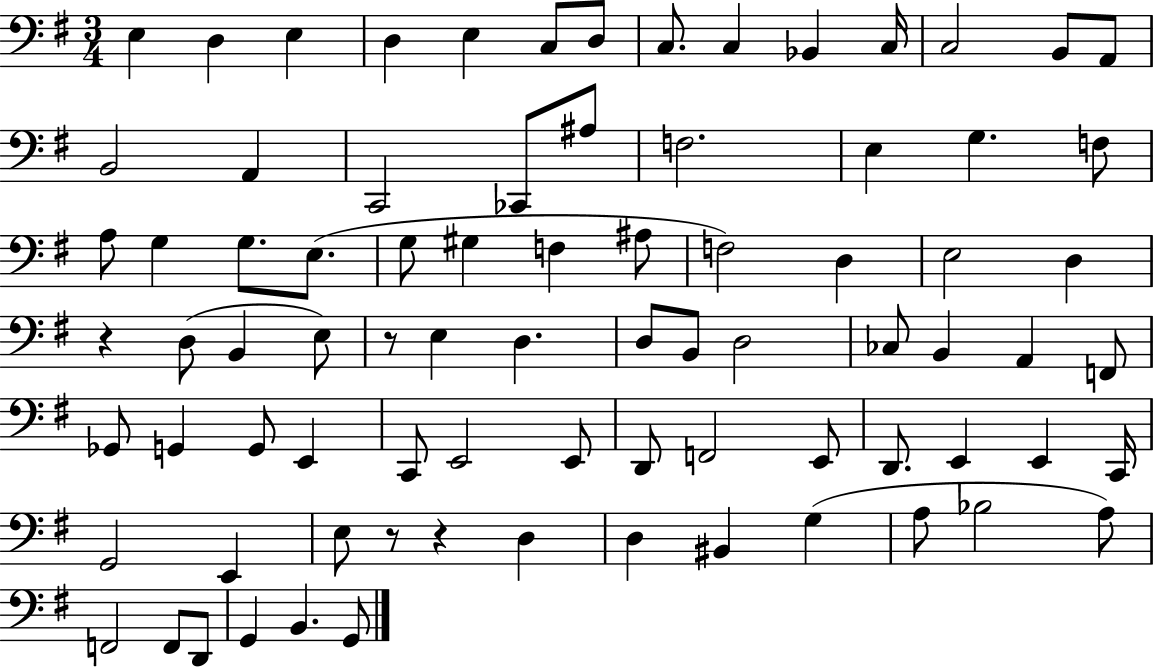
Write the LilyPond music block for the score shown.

{
  \clef bass
  \numericTimeSignature
  \time 3/4
  \key g \major
  e4 d4 e4 | d4 e4 c8 d8 | c8. c4 bes,4 c16 | c2 b,8 a,8 | \break b,2 a,4 | c,2 ces,8 ais8 | f2. | e4 g4. f8 | \break a8 g4 g8. e8.( | g8 gis4 f4 ais8 | f2) d4 | e2 d4 | \break r4 d8( b,4 e8) | r8 e4 d4. | d8 b,8 d2 | ces8 b,4 a,4 f,8 | \break ges,8 g,4 g,8 e,4 | c,8 e,2 e,8 | d,8 f,2 e,8 | d,8. e,4 e,4 c,16 | \break g,2 e,4 | e8 r8 r4 d4 | d4 bis,4 g4( | a8 bes2 a8) | \break f,2 f,8 d,8 | g,4 b,4. g,8 | \bar "|."
}